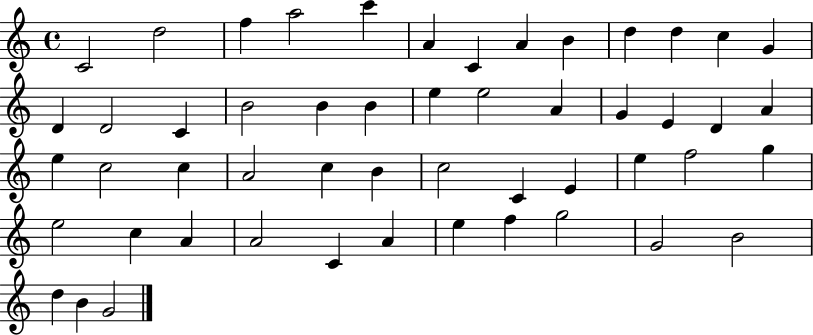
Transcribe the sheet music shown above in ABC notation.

X:1
T:
M:C
L:1/8
K:C
C4 d4 | f2 a4 c'2 | A2 C2 A2 B2 | d2 d2 c2 G2 |
D2 D4 C2 | B4 B2 B2 | e2 e4 A2 | G2 E2 D2 A2 |
e2 c4 c2 | A4 c2 B2 | c4 C2 E2 | e2 f4 g2 |
e4 c2 A2 | A4 C2 A2 | e2 f2 g4 | G4 B4 |
d2 B2 G4 |]